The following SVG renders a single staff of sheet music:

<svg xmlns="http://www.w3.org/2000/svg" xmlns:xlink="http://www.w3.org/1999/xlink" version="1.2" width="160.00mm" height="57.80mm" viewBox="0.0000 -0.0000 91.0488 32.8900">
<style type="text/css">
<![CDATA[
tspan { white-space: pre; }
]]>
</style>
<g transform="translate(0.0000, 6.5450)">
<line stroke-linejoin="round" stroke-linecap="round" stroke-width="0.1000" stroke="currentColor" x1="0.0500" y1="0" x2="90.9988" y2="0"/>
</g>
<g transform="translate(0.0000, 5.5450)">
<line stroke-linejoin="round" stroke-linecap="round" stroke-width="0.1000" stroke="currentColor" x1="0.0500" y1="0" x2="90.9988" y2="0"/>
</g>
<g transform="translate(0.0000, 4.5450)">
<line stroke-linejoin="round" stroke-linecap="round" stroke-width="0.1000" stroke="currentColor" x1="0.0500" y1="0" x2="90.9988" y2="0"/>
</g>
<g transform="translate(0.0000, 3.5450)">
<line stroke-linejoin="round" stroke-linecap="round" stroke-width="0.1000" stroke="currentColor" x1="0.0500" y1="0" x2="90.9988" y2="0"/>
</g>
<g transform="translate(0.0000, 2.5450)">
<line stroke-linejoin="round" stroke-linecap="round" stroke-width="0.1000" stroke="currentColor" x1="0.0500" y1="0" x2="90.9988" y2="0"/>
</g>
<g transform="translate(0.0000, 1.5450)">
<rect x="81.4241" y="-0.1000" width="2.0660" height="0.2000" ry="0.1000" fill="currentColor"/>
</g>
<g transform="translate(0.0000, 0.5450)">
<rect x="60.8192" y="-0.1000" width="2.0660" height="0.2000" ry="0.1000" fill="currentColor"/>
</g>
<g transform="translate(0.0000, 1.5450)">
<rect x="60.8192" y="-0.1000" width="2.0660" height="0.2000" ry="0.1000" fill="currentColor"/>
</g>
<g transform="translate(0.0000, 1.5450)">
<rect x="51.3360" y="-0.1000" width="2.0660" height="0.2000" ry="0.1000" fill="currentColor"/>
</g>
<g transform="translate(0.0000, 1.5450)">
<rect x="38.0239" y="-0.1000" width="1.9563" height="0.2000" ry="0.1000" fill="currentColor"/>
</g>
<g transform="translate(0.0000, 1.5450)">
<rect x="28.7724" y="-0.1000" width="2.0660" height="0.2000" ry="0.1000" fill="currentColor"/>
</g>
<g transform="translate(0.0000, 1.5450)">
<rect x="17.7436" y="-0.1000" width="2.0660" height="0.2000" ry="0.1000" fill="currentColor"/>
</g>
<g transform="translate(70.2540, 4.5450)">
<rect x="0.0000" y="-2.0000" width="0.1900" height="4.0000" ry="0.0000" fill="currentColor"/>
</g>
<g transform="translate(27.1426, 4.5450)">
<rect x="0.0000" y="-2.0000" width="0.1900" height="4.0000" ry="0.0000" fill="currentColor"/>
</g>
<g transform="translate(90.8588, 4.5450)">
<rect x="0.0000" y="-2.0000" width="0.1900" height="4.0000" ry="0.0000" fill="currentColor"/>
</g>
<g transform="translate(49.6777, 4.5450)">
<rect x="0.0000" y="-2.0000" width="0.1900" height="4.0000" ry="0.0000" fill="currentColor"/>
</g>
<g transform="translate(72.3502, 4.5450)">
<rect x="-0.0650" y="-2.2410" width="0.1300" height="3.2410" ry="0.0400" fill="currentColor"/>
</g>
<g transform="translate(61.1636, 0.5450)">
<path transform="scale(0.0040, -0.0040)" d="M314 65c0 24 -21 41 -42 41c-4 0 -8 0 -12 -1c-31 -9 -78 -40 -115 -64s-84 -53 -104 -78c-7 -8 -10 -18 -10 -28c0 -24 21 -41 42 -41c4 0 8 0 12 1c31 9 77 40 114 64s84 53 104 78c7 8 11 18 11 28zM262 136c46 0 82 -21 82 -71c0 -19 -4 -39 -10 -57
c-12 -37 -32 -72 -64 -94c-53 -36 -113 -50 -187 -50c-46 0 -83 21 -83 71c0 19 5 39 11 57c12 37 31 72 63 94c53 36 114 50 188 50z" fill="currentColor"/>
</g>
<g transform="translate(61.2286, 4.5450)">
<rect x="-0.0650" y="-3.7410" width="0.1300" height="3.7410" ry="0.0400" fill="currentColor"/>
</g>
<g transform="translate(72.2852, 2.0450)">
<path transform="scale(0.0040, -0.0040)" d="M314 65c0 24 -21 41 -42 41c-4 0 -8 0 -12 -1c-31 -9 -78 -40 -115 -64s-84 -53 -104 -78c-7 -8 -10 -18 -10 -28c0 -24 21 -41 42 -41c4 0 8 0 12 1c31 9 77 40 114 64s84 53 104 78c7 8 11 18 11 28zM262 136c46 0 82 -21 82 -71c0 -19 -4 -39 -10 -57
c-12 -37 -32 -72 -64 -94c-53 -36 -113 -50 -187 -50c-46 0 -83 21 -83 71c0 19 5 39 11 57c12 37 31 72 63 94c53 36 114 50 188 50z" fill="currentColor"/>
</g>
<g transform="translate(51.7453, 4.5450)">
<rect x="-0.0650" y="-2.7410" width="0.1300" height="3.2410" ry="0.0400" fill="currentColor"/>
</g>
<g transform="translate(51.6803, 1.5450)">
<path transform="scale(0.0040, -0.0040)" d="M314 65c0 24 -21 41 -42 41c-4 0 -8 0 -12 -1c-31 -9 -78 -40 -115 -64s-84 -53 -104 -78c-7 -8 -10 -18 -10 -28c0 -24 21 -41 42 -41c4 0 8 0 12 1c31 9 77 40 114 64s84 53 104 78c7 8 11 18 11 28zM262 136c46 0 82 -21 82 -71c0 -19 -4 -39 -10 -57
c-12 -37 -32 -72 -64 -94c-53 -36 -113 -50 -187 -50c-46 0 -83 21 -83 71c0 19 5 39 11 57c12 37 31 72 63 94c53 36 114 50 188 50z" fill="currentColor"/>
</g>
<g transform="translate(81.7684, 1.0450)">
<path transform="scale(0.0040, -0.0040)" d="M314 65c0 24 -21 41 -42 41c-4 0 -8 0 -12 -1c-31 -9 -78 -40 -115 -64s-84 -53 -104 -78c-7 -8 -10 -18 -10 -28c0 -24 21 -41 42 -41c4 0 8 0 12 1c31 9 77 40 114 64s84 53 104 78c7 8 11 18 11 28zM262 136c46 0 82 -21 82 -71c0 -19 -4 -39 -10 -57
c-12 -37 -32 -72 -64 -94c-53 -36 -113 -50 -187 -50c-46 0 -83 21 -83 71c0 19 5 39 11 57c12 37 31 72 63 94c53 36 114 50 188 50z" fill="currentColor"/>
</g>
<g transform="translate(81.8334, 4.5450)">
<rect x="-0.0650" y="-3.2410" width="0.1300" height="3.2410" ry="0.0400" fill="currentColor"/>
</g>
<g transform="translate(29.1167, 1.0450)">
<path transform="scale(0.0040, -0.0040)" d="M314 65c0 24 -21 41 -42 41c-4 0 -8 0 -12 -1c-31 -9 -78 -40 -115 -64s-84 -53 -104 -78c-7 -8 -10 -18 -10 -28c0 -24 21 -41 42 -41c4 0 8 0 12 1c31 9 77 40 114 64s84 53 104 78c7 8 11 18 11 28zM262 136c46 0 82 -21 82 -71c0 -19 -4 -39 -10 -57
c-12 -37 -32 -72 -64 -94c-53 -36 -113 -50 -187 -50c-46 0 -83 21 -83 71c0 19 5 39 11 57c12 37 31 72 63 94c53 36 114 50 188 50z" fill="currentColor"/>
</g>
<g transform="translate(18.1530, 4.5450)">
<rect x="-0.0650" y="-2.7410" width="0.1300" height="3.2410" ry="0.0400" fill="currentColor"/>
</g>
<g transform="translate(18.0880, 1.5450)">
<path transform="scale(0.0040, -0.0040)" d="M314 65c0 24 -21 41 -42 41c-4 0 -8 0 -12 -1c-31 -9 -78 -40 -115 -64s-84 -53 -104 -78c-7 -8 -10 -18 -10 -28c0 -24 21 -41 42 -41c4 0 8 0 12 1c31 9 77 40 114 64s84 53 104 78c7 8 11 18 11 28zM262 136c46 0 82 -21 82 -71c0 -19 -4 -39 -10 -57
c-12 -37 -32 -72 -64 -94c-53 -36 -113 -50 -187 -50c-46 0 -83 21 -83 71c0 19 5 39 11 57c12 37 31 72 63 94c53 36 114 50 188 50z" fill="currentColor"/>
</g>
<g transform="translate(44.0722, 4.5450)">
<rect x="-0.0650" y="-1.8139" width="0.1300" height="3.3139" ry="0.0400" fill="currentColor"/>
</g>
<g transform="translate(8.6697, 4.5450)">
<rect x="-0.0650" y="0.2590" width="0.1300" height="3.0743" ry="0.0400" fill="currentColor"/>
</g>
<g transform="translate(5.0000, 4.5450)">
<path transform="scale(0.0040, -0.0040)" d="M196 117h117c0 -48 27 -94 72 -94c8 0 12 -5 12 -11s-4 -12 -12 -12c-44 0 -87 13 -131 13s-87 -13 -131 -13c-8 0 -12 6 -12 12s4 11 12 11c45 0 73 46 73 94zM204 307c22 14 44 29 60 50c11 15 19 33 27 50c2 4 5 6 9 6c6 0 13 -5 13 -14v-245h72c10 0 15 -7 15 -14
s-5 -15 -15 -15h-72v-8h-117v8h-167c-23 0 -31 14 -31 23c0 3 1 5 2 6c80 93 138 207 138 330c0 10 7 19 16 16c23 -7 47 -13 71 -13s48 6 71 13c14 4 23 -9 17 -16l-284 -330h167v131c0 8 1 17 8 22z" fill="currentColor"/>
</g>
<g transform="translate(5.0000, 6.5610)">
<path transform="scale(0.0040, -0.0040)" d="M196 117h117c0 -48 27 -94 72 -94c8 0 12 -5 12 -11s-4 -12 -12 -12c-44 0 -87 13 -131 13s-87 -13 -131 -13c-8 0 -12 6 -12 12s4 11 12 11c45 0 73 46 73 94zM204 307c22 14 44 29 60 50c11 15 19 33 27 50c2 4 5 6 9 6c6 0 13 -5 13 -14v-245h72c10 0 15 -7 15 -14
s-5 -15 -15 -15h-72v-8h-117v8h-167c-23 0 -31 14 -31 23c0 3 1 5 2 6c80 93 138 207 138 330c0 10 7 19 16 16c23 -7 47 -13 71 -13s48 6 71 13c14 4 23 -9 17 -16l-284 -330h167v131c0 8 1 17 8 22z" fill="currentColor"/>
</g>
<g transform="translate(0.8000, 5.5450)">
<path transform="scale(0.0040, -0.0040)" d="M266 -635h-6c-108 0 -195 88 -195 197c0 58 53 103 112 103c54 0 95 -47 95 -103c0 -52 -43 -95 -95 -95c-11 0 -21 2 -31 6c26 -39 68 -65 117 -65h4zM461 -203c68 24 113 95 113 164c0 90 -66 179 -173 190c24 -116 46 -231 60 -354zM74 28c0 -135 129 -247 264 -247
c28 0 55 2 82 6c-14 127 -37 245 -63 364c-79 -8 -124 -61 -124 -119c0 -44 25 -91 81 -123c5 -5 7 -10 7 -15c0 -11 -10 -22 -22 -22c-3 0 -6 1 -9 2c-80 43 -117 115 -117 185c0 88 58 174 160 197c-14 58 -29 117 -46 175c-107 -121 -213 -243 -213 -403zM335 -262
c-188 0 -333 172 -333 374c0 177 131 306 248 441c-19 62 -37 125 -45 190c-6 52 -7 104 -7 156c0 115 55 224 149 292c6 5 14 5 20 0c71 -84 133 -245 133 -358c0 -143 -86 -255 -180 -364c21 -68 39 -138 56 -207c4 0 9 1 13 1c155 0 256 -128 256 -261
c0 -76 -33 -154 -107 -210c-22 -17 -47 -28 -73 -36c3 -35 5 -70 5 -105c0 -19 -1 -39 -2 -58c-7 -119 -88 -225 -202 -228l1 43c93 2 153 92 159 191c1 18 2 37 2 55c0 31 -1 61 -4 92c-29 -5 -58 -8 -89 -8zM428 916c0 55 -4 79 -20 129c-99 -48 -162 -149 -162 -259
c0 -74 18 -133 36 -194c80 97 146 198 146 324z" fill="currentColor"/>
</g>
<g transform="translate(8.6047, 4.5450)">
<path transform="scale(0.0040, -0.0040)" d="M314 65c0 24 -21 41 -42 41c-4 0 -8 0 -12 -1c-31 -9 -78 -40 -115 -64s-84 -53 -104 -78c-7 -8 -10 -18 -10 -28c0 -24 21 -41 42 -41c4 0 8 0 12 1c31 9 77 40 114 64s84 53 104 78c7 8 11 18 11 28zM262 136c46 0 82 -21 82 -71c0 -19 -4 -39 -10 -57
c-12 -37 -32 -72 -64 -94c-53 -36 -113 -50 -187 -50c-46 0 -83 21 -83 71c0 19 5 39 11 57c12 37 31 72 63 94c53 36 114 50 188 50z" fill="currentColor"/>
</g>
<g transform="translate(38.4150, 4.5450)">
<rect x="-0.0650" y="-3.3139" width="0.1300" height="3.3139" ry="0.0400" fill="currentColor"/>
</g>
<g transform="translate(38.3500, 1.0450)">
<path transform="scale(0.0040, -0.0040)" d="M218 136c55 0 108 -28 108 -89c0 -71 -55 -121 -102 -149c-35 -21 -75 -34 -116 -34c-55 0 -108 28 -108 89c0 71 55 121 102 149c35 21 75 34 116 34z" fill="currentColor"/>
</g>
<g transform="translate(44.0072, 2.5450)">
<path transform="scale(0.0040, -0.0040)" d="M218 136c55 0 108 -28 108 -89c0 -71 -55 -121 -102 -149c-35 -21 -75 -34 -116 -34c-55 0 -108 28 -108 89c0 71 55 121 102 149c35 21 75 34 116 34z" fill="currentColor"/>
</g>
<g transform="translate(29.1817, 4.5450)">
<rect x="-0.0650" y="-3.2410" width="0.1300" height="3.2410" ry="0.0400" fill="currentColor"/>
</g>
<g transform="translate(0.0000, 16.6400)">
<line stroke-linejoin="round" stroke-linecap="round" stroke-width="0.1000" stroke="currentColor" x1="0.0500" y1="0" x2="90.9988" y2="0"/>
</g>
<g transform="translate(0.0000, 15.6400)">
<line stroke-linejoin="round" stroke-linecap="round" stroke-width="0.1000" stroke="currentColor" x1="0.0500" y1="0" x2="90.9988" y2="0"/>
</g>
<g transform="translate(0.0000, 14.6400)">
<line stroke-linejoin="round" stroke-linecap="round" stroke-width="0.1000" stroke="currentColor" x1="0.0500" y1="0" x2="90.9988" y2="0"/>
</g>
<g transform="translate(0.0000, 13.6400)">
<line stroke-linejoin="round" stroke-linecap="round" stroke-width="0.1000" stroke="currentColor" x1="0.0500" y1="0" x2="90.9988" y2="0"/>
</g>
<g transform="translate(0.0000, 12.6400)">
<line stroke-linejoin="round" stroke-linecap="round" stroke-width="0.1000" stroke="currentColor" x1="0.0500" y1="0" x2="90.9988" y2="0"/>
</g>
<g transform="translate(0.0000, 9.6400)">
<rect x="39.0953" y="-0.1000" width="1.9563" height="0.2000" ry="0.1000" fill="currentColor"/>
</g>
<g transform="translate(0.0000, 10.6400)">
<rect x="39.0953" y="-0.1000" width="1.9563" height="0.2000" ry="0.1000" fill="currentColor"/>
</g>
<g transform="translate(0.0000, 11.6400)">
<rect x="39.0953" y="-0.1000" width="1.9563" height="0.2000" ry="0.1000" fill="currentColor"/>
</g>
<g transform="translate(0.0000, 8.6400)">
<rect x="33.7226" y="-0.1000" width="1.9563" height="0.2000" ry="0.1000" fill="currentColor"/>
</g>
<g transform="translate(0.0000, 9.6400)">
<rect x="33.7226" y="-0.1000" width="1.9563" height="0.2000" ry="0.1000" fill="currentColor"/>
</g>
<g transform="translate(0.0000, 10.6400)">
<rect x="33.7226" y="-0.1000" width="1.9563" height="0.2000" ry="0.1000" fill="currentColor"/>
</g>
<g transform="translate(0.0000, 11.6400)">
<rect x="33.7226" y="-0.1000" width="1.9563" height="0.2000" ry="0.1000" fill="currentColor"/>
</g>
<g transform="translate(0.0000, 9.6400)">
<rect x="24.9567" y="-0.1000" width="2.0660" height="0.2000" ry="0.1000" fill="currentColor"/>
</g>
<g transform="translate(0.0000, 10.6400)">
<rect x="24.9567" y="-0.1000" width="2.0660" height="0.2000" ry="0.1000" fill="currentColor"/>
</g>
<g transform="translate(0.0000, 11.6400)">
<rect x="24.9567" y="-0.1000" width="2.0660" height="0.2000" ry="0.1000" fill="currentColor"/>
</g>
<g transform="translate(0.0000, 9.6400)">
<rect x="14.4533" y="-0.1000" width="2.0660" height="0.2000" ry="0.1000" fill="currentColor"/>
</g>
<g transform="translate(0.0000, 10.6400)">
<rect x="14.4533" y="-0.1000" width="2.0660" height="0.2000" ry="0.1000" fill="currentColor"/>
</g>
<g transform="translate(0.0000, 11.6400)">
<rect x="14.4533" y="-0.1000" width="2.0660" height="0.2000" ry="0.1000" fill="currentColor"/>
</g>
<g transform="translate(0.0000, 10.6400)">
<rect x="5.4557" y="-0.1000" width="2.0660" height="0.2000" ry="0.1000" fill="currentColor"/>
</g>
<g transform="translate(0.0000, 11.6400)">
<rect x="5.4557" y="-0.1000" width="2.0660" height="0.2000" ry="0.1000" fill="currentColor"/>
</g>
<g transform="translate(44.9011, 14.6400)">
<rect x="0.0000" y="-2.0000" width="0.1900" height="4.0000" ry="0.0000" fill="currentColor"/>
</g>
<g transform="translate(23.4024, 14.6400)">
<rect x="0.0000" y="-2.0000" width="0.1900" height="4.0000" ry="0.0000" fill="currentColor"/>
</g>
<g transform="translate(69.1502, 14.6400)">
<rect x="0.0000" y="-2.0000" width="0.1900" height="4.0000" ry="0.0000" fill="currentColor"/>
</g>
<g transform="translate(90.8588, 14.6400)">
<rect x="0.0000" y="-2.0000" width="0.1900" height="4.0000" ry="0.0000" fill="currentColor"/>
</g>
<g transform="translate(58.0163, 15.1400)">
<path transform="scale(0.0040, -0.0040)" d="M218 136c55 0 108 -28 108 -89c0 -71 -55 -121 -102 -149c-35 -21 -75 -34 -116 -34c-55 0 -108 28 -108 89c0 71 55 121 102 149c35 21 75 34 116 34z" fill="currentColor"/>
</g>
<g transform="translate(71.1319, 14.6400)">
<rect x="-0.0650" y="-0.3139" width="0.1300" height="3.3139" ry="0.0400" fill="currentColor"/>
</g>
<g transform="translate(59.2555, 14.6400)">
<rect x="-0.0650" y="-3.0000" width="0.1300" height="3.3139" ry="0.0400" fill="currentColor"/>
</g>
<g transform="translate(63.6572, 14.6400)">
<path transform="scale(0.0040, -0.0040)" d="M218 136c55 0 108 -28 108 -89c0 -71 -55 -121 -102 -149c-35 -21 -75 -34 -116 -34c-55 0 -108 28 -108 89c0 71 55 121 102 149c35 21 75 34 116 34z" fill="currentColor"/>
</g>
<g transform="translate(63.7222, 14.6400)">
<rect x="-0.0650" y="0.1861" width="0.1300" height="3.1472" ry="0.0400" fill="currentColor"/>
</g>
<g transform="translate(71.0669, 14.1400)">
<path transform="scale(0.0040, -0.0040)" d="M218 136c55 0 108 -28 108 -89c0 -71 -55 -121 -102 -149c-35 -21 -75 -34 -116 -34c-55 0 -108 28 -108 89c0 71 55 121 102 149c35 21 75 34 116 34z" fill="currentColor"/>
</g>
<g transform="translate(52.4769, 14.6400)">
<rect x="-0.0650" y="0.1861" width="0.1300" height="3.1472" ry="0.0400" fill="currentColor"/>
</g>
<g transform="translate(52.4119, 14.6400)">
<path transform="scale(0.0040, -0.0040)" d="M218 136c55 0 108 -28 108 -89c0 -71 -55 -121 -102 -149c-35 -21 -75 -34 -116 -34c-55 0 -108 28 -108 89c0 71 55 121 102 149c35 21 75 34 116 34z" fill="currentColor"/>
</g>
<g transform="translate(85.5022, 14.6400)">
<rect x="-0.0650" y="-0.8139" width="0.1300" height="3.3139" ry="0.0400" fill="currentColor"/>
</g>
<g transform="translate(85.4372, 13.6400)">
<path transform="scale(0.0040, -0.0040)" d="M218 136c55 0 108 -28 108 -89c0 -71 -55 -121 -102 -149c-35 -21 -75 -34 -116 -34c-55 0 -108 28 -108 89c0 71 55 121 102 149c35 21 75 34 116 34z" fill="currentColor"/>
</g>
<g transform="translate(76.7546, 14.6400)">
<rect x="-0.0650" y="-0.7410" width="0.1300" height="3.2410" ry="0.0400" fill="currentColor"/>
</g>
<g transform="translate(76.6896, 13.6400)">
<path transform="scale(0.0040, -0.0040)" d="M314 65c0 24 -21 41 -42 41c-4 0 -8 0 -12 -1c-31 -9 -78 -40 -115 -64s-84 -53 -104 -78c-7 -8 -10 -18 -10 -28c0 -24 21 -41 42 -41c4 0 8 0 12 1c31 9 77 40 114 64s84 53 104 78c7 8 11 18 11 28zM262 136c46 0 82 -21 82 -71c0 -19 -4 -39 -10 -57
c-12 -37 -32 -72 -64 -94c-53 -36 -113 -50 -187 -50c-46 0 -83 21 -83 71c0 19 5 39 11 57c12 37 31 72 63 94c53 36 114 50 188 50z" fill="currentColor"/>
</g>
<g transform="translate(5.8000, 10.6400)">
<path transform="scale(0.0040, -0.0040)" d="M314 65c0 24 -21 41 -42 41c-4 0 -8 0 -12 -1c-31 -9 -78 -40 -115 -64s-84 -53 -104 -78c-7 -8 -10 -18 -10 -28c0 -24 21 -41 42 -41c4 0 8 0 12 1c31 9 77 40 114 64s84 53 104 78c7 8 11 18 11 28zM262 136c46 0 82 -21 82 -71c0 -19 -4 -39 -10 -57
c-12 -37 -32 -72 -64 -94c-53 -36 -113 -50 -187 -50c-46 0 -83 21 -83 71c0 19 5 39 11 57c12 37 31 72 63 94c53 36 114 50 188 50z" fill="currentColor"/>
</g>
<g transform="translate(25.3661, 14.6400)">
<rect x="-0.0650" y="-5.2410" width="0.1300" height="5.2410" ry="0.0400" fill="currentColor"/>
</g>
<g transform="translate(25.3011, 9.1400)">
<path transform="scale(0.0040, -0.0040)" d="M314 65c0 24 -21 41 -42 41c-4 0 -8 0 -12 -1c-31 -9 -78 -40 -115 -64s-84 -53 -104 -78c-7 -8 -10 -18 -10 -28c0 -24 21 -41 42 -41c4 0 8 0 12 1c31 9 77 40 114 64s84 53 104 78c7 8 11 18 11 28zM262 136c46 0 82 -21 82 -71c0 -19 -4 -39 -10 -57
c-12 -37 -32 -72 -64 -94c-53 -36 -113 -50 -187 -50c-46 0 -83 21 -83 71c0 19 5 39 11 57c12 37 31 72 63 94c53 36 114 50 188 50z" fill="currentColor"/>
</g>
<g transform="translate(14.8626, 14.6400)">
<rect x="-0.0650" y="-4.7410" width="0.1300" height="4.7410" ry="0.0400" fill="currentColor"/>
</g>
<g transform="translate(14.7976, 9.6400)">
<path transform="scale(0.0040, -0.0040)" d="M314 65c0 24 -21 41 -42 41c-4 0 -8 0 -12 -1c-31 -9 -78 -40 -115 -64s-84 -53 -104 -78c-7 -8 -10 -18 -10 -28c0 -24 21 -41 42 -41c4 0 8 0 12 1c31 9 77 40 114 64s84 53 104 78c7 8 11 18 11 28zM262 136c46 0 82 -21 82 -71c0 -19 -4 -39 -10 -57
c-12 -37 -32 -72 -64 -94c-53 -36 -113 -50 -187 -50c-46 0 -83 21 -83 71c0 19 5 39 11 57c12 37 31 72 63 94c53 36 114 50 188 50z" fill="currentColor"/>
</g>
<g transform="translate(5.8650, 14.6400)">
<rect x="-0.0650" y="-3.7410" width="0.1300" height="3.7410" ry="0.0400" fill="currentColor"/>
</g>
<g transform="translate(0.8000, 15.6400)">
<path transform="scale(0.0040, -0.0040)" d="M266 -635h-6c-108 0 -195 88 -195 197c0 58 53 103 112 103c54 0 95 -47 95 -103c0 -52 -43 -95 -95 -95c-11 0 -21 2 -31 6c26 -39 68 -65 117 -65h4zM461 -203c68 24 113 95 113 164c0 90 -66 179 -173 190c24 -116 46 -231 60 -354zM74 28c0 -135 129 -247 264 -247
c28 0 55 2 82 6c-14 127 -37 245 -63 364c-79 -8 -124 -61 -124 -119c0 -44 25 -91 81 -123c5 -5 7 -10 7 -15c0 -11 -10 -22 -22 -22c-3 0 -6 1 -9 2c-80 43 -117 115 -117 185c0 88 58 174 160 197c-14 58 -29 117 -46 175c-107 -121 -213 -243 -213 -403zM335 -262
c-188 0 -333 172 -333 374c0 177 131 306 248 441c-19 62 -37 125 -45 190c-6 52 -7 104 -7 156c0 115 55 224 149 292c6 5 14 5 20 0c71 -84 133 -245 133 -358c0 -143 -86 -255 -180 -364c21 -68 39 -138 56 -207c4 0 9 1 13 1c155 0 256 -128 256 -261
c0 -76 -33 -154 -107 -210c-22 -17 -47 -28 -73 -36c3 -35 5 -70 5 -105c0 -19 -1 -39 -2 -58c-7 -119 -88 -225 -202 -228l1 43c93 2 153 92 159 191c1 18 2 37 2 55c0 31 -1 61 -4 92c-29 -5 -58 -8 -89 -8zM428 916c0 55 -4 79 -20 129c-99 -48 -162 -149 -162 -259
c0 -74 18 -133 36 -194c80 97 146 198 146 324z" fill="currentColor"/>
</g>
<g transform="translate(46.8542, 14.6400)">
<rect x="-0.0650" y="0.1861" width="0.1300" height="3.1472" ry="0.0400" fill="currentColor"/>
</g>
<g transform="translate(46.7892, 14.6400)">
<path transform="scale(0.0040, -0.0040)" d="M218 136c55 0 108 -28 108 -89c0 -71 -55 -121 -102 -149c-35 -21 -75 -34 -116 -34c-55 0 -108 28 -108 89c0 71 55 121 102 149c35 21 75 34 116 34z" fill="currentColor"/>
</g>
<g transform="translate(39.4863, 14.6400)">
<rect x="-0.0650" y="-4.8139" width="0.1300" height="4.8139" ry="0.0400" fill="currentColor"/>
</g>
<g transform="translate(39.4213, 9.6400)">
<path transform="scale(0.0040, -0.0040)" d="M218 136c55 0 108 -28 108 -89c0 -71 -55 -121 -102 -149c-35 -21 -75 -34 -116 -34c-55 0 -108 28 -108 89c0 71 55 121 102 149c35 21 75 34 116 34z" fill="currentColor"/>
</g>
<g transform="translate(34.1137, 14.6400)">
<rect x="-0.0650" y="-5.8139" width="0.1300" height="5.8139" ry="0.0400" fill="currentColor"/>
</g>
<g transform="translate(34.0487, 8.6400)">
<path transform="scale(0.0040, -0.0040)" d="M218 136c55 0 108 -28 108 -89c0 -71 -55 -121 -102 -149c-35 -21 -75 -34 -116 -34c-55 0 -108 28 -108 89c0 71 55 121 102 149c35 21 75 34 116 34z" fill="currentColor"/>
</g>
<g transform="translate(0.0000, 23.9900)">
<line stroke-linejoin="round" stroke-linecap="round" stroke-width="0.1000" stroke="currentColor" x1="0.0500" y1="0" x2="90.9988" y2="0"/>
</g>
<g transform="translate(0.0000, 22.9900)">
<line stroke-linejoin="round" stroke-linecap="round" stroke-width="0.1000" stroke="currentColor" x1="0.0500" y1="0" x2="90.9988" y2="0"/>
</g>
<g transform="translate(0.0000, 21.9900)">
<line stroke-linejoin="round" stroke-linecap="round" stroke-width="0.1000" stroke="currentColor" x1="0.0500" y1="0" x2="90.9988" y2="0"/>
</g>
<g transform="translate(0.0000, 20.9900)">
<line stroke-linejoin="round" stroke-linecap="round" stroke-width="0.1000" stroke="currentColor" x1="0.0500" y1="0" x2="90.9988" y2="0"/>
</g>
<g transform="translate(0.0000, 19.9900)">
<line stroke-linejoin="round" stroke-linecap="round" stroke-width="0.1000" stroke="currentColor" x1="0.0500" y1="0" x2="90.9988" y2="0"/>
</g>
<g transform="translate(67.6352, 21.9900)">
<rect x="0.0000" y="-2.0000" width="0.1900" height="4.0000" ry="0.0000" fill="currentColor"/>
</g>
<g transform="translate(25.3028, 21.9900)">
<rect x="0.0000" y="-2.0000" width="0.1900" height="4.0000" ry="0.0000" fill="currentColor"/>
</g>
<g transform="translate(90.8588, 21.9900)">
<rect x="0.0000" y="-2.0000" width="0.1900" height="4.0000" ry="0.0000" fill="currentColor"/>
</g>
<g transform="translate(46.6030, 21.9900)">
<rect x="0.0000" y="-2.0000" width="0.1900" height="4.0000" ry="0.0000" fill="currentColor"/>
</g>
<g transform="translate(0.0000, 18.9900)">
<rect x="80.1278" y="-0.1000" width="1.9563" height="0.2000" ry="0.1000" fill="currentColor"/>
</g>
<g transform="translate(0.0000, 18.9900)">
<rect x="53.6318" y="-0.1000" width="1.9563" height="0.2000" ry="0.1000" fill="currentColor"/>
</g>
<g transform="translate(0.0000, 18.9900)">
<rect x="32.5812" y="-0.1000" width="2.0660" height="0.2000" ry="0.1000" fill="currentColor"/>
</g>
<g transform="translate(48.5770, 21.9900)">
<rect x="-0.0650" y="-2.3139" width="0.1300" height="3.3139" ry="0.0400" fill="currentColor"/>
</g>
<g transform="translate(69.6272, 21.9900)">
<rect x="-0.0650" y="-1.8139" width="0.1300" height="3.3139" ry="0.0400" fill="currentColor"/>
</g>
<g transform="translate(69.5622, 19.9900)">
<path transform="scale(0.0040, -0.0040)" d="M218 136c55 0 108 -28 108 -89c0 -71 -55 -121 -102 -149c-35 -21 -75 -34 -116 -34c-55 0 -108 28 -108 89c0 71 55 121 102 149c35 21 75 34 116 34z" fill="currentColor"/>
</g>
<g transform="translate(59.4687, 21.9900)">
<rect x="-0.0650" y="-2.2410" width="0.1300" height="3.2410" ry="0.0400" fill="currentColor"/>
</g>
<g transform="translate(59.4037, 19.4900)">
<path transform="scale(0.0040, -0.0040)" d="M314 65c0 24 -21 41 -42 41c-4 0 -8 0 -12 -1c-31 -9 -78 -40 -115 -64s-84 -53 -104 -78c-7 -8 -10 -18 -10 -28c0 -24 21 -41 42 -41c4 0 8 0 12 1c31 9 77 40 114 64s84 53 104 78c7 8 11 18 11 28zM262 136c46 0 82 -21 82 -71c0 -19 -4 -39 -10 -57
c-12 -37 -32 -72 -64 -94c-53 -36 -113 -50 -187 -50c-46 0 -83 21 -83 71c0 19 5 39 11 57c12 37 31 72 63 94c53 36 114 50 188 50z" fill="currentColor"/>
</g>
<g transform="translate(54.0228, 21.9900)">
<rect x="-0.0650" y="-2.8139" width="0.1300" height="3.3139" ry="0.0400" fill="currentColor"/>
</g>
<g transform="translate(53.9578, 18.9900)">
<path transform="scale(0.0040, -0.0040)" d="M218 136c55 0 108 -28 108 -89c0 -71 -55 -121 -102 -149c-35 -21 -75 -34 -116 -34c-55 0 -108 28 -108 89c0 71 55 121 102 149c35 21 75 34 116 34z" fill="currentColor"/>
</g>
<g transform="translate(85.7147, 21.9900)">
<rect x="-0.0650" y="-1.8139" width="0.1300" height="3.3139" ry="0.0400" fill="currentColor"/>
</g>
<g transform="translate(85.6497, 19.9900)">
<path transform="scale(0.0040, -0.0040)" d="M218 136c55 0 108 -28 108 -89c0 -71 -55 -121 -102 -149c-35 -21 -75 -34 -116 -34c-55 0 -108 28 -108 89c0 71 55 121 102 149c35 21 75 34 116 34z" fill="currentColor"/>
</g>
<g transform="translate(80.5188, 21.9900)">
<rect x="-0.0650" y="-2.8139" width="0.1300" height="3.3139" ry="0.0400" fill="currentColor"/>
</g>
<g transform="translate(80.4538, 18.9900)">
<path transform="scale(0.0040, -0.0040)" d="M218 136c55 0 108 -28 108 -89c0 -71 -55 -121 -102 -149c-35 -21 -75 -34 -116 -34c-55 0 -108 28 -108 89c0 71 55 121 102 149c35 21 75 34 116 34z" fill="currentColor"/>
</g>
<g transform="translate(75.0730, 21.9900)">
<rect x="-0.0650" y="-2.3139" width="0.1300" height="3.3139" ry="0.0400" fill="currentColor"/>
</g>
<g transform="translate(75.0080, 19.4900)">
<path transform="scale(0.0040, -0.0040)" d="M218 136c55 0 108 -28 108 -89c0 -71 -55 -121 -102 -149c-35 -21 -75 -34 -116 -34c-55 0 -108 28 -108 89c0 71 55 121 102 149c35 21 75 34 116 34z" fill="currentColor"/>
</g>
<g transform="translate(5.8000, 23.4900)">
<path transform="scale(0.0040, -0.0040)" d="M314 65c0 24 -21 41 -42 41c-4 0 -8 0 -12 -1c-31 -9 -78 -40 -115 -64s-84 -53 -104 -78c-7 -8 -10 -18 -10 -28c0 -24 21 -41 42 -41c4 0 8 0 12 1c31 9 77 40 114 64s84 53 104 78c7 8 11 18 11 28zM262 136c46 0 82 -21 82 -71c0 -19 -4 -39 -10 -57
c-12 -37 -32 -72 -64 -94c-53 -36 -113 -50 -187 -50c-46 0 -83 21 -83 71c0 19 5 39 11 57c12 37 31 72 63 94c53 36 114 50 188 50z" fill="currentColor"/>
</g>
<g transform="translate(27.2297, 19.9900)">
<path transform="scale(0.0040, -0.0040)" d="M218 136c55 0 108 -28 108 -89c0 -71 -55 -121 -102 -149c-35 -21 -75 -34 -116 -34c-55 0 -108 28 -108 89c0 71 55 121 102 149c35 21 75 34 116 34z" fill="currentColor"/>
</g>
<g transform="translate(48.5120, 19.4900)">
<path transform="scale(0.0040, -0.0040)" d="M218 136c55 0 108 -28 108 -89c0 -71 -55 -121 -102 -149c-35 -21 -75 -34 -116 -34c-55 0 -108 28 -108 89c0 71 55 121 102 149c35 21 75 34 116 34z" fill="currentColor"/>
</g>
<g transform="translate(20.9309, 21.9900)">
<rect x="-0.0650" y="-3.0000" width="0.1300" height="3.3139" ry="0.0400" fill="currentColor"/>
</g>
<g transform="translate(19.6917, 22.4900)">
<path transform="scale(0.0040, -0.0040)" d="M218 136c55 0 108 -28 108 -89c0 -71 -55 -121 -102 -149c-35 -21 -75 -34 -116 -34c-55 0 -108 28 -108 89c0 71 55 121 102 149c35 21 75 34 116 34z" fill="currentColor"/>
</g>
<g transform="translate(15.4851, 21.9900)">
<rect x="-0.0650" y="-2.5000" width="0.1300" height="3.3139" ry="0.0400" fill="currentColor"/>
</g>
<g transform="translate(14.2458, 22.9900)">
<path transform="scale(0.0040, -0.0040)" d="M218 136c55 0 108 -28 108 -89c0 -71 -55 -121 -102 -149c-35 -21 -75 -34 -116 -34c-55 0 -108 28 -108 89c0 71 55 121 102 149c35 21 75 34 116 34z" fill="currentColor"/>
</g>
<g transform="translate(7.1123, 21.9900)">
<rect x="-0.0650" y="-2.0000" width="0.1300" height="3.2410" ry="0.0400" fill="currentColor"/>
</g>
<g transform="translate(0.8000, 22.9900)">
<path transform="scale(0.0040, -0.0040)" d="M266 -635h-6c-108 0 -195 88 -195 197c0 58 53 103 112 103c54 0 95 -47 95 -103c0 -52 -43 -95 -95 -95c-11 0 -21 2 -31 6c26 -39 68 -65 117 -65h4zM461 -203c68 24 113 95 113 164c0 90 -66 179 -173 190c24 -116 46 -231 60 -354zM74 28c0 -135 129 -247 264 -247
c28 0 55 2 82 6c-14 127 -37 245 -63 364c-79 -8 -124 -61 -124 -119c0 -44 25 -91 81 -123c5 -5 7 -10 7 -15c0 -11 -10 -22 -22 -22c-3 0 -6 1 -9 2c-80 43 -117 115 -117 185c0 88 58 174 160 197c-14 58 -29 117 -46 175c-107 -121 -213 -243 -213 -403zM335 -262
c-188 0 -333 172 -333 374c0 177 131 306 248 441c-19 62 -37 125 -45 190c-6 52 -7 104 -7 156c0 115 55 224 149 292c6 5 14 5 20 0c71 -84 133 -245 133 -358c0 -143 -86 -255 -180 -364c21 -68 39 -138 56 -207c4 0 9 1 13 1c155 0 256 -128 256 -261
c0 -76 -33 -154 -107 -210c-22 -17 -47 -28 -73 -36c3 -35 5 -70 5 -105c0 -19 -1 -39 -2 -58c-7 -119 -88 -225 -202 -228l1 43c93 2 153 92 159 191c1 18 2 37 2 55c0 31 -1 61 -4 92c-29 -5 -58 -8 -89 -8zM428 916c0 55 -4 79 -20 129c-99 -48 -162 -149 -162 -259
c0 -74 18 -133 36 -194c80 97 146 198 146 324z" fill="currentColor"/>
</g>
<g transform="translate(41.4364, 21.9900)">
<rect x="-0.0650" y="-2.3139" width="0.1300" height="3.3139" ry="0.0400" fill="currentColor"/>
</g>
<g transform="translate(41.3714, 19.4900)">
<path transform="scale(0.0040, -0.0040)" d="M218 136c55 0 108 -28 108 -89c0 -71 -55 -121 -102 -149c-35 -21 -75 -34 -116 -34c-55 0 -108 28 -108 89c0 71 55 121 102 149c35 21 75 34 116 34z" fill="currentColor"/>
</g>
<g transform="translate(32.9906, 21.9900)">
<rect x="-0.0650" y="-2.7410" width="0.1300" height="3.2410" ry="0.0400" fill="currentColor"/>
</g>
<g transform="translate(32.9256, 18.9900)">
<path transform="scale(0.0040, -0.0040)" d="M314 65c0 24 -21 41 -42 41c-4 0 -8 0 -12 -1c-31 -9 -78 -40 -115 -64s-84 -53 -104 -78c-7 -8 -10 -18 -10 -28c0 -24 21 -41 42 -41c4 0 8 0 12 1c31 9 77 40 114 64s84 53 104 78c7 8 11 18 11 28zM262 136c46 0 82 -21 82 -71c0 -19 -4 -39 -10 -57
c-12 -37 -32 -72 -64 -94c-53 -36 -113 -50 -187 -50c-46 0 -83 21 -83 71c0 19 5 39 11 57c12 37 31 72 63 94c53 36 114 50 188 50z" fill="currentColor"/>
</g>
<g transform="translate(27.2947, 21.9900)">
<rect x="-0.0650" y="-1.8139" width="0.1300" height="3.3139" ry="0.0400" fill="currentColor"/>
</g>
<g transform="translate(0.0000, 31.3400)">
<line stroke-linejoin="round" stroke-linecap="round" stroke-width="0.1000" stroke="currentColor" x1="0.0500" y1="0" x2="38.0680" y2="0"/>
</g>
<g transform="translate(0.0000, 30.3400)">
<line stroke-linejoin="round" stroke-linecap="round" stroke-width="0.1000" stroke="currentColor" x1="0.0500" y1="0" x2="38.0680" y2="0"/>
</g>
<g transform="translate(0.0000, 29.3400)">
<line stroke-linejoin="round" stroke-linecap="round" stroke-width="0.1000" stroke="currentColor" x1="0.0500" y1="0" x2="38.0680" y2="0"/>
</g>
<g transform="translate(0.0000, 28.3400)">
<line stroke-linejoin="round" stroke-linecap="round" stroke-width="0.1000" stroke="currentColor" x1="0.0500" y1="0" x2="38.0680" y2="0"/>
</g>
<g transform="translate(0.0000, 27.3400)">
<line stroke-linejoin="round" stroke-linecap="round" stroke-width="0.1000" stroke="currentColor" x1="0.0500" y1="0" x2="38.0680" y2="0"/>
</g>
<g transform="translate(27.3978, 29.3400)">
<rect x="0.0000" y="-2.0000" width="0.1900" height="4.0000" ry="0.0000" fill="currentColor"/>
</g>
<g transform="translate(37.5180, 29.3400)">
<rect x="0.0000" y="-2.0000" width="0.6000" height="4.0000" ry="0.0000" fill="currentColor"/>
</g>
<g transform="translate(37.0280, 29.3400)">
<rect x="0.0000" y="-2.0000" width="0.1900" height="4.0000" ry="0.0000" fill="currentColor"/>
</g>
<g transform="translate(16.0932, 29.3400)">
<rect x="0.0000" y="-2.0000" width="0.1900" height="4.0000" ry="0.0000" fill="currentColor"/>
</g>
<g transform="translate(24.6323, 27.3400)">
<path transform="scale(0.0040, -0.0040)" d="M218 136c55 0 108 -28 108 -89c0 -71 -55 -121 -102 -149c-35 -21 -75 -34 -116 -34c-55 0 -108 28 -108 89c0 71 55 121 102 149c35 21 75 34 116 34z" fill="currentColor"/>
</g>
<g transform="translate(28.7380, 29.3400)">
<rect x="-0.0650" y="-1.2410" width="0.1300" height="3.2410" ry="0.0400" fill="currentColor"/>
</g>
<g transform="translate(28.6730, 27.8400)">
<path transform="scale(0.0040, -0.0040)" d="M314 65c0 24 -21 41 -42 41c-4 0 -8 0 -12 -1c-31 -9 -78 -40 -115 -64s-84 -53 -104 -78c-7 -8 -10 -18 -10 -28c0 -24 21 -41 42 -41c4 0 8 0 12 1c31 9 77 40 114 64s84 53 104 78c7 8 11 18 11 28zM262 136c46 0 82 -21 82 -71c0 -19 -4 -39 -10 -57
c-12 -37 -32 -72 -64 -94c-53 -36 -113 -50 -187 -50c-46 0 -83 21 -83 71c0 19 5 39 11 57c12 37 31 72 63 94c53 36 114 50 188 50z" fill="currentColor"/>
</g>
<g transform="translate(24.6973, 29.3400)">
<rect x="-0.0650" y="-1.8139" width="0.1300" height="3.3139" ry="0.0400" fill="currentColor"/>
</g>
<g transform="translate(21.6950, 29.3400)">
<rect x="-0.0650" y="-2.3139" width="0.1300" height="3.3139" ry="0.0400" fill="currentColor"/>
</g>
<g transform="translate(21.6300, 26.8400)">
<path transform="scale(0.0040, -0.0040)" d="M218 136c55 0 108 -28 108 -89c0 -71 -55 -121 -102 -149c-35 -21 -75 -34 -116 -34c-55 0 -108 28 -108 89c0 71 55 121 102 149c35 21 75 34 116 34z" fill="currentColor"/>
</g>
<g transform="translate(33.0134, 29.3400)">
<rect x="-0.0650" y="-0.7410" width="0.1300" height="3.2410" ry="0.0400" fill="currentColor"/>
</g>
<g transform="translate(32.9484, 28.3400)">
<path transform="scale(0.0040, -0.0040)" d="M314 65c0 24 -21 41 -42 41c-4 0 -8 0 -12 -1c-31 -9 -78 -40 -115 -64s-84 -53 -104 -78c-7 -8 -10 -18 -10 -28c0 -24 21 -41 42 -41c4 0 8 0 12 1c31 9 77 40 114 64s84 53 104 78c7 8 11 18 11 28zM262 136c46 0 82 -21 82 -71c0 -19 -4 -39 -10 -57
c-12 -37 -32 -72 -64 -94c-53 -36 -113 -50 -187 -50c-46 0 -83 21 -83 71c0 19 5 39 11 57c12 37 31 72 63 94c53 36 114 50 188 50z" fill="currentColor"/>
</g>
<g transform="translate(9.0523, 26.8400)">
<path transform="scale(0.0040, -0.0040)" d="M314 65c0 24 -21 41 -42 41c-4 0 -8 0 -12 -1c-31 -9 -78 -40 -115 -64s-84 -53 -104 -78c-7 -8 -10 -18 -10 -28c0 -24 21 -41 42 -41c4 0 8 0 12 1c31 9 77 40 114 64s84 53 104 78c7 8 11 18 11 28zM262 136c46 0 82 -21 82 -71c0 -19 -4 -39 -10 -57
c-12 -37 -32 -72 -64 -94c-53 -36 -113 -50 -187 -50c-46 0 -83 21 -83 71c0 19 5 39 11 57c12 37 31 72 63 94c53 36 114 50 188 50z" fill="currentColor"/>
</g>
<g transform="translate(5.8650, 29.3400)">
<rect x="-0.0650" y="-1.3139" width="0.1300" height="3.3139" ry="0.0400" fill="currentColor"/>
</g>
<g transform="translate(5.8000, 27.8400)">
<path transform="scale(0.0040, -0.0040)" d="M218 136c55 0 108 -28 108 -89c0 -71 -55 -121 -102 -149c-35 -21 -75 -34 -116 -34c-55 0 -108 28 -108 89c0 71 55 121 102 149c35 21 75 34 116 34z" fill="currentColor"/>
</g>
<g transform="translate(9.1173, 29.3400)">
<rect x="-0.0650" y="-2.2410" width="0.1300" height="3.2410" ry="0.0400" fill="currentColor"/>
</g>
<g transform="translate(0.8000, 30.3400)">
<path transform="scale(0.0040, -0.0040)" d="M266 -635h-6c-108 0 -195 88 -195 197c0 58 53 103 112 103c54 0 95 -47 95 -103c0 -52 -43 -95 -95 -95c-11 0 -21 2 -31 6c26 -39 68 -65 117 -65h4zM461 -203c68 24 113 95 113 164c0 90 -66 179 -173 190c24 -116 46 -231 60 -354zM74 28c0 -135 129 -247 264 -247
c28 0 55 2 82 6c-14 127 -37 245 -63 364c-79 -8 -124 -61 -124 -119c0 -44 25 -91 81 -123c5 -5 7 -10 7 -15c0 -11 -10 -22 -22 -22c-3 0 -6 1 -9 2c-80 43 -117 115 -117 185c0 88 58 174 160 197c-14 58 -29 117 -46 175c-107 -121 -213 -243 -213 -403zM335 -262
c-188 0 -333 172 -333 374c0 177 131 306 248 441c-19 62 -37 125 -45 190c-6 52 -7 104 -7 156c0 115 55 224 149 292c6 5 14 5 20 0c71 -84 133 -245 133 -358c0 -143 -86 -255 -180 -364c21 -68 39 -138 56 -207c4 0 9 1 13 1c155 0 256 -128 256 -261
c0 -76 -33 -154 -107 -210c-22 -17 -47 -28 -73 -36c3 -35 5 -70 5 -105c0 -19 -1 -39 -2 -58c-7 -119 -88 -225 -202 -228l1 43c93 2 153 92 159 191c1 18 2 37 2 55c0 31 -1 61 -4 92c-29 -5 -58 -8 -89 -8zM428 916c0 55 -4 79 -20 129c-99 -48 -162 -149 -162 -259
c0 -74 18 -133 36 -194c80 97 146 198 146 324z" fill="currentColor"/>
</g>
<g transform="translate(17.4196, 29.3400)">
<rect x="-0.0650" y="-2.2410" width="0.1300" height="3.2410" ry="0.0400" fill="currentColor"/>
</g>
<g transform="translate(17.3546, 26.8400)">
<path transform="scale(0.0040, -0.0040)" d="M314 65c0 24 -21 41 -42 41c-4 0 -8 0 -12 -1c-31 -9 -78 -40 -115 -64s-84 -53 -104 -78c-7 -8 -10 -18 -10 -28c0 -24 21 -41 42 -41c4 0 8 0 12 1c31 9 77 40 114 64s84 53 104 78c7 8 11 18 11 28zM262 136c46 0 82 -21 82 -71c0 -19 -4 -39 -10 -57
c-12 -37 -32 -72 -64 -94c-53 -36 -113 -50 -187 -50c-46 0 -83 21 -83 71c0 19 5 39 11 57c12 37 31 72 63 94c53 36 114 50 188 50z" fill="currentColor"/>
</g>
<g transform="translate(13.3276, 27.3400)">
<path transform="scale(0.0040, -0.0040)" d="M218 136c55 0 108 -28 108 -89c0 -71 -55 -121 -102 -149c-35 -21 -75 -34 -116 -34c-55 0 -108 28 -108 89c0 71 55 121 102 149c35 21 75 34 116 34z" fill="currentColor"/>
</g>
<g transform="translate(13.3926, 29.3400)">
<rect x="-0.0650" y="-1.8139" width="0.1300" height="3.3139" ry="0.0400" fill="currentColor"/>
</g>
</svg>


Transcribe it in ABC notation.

X:1
T:
M:4/4
L:1/8
K:C
B4 a4 | b4 b2 f2 | a4 c'4 | g4 b4 |
c'4 e'4 | f'4 g'2 e'2 | B2 B2 A2 B2 | c2 d4 d2 |
F4 G2 A2 | f2 a4 g2 | g2 a2 g4 | f2 g2 a2 f2 |
e2 g4 f2 | g4 g2 f2 | e4 d4 |]